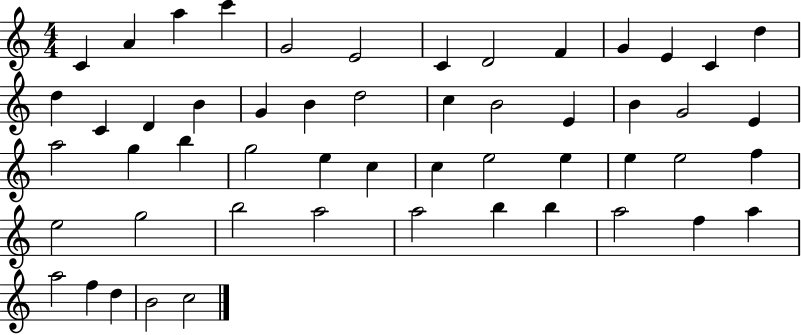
C4/q A4/q A5/q C6/q G4/h E4/h C4/q D4/h F4/q G4/q E4/q C4/q D5/q D5/q C4/q D4/q B4/q G4/q B4/q D5/h C5/q B4/h E4/q B4/q G4/h E4/q A5/h G5/q B5/q G5/h E5/q C5/q C5/q E5/h E5/q E5/q E5/h F5/q E5/h G5/h B5/h A5/h A5/h B5/q B5/q A5/h F5/q A5/q A5/h F5/q D5/q B4/h C5/h